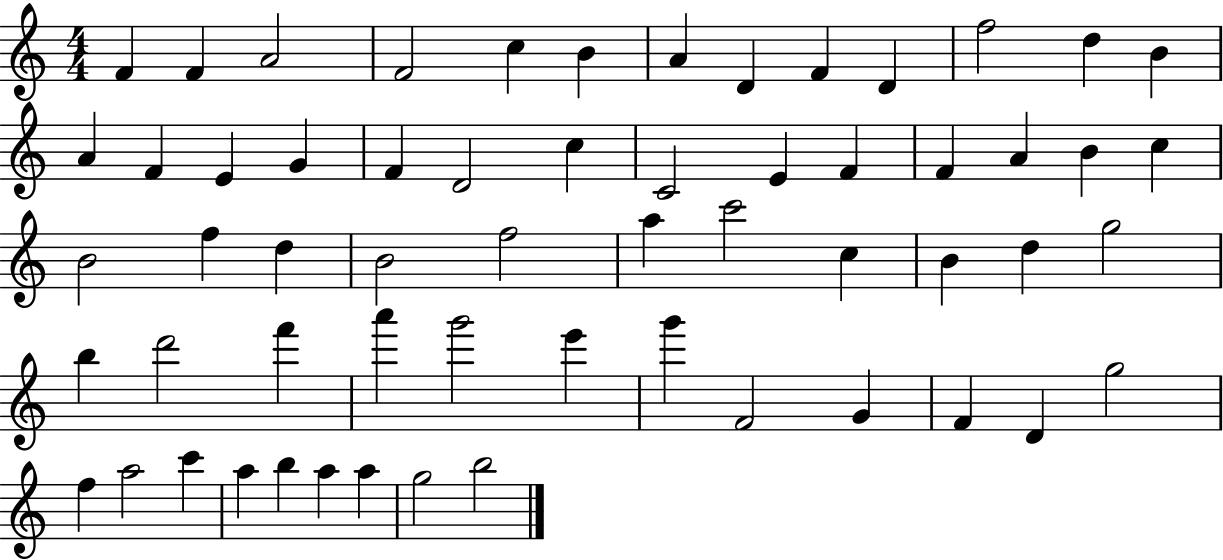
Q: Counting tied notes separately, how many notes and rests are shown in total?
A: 59